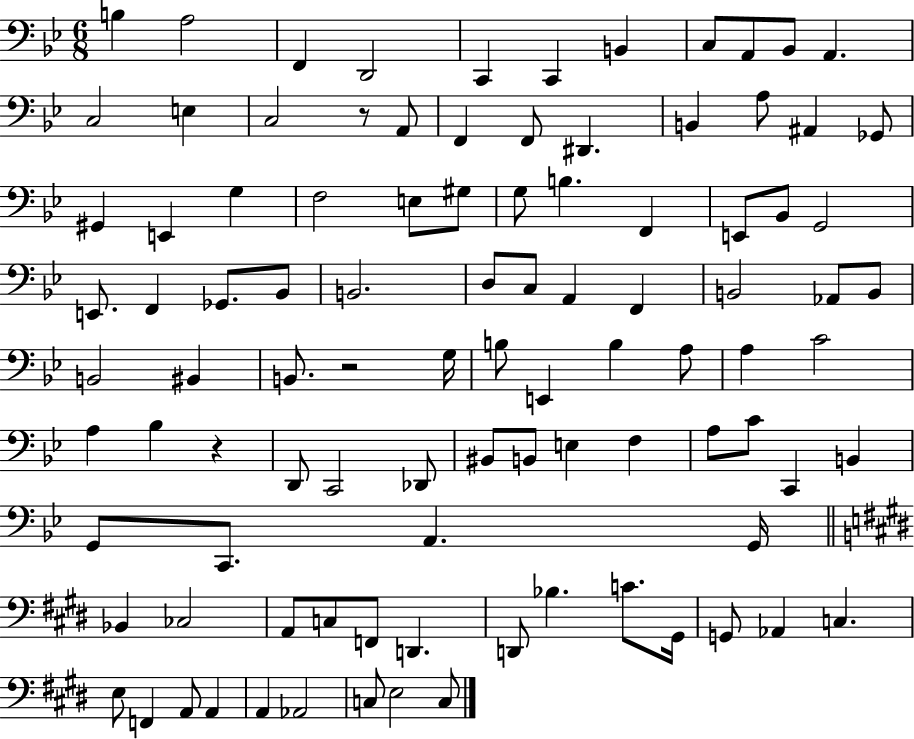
B3/q A3/h F2/q D2/h C2/q C2/q B2/q C3/e A2/e Bb2/e A2/q. C3/h E3/q C3/h R/e A2/e F2/q F2/e D#2/q. B2/q A3/e A#2/q Gb2/e G#2/q E2/q G3/q F3/h E3/e G#3/e G3/e B3/q. F2/q E2/e Bb2/e G2/h E2/e. F2/q Gb2/e. Bb2/e B2/h. D3/e C3/e A2/q F2/q B2/h Ab2/e B2/e B2/h B#2/q B2/e. R/h G3/s B3/e E2/q B3/q A3/e A3/q C4/h A3/q Bb3/q R/q D2/e C2/h Db2/e B#2/e B2/e E3/q F3/q A3/e C4/e C2/q B2/q G2/e C2/e. A2/q. G2/s Bb2/q Cb3/h A2/e C3/e F2/e D2/q. D2/e Bb3/q. C4/e. G#2/s G2/e Ab2/q C3/q. E3/e F2/q A2/e A2/q A2/q Ab2/h C3/e E3/h C3/e